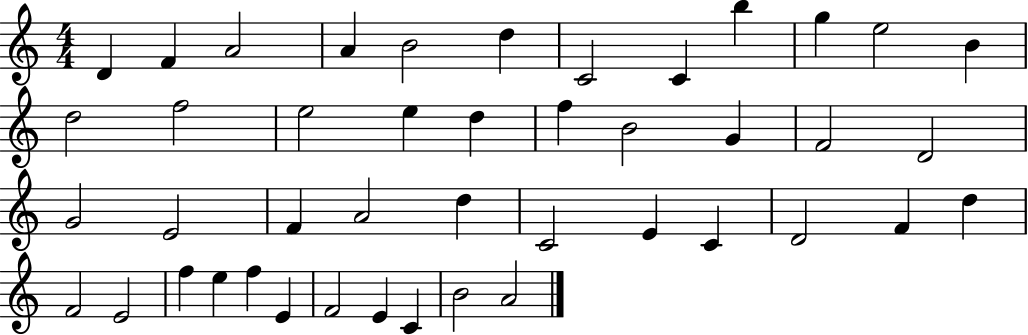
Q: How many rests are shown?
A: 0